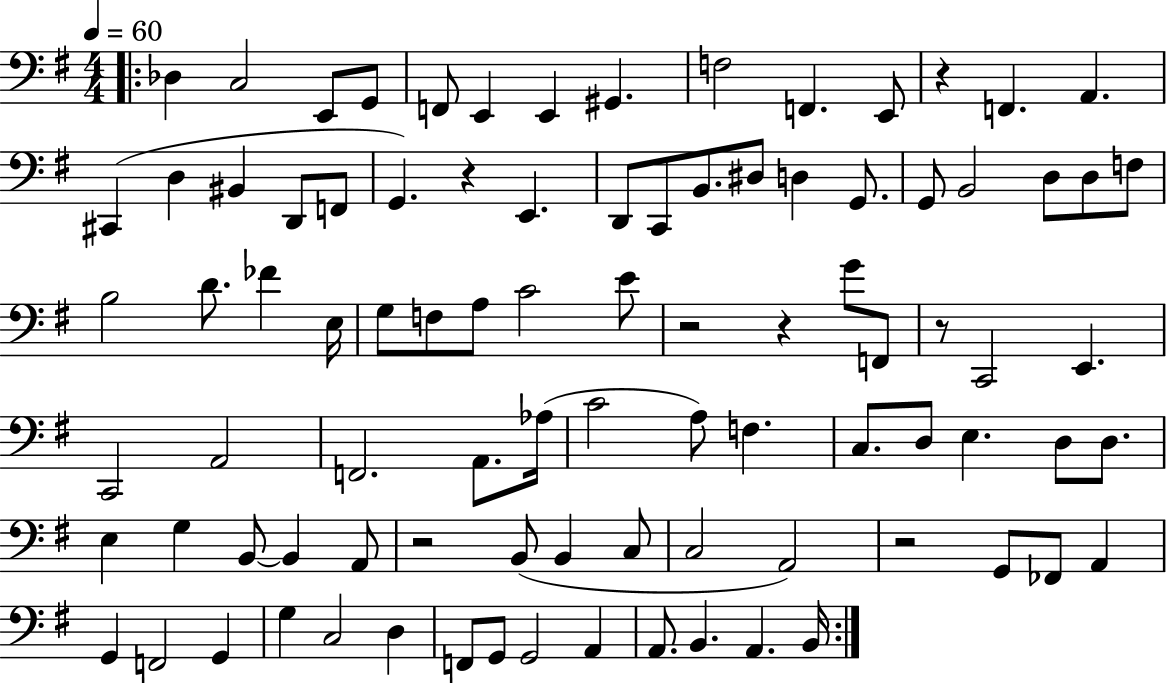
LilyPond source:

{
  \clef bass
  \numericTimeSignature
  \time 4/4
  \key g \major
  \tempo 4 = 60
  \repeat volta 2 { \bar ".|:" des4 c2 e,8 g,8 | f,8 e,4 e,4 gis,4. | f2 f,4. e,8 | r4 f,4. a,4. | \break cis,4( d4 bis,4 d,8 f,8 | g,4.) r4 e,4. | d,8 c,8 b,8. dis8 d4 g,8. | g,8 b,2 d8 d8 f8 | \break b2 d'8. fes'4 e16 | g8 f8 a8 c'2 e'8 | r2 r4 g'8 f,8 | r8 c,2 e,4. | \break c,2 a,2 | f,2. a,8. aes16( | c'2 a8) f4. | c8. d8 e4. d8 d8. | \break e4 g4 b,8~ b,4 a,8 | r2 b,8( b,4 c8 | c2 a,2) | r2 g,8 fes,8 a,4 | \break g,4 f,2 g,4 | g4 c2 d4 | f,8 g,8 g,2 a,4 | a,8. b,4. a,4. b,16 | \break }
}